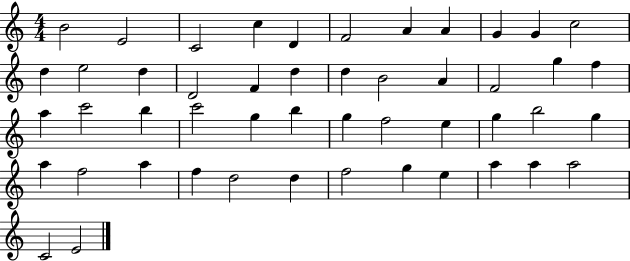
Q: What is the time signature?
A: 4/4